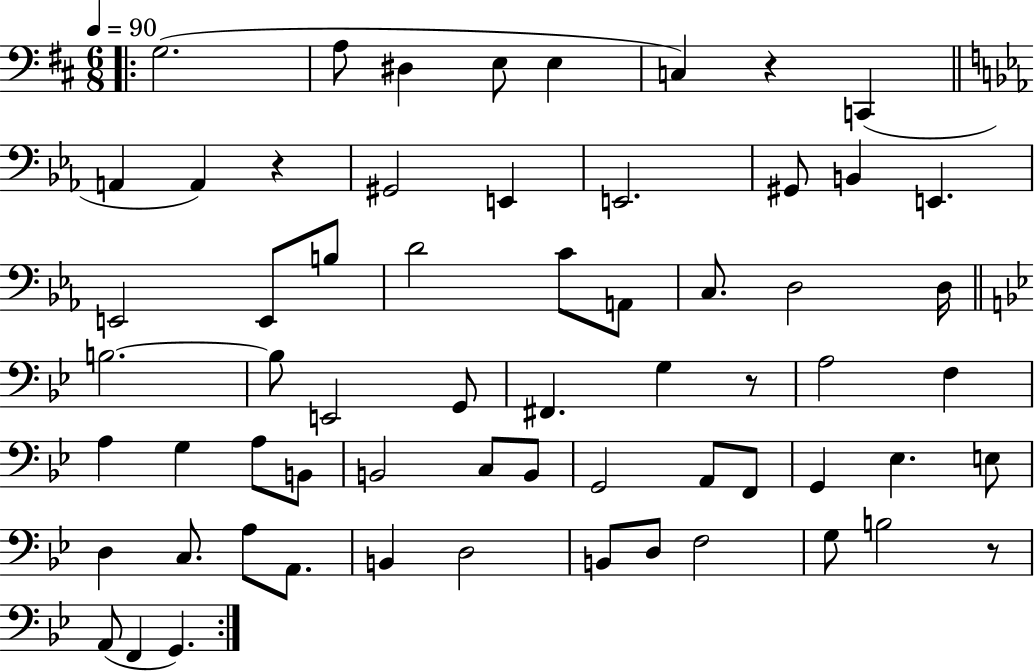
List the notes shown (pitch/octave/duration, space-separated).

G3/h. A3/e D#3/q E3/e E3/q C3/q R/q C2/q A2/q A2/q R/q G#2/h E2/q E2/h. G#2/e B2/q E2/q. E2/h E2/e B3/e D4/h C4/e A2/e C3/e. D3/h D3/s B3/h. B3/e E2/h G2/e F#2/q. G3/q R/e A3/h F3/q A3/q G3/q A3/e B2/e B2/h C3/e B2/e G2/h A2/e F2/e G2/q Eb3/q. E3/e D3/q C3/e. A3/e A2/e. B2/q D3/h B2/e D3/e F3/h G3/e B3/h R/e A2/e F2/q G2/q.